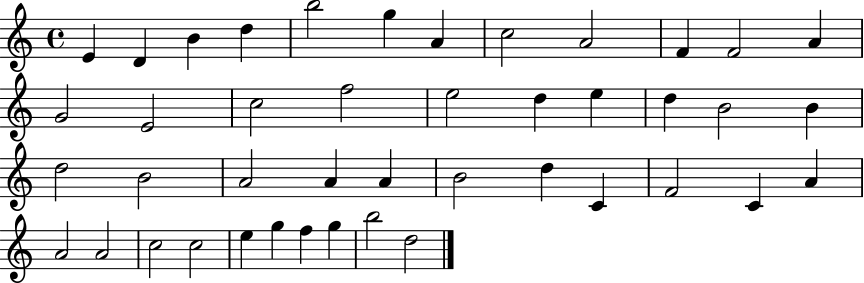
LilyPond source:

{
  \clef treble
  \time 4/4
  \defaultTimeSignature
  \key c \major
  e'4 d'4 b'4 d''4 | b''2 g''4 a'4 | c''2 a'2 | f'4 f'2 a'4 | \break g'2 e'2 | c''2 f''2 | e''2 d''4 e''4 | d''4 b'2 b'4 | \break d''2 b'2 | a'2 a'4 a'4 | b'2 d''4 c'4 | f'2 c'4 a'4 | \break a'2 a'2 | c''2 c''2 | e''4 g''4 f''4 g''4 | b''2 d''2 | \break \bar "|."
}